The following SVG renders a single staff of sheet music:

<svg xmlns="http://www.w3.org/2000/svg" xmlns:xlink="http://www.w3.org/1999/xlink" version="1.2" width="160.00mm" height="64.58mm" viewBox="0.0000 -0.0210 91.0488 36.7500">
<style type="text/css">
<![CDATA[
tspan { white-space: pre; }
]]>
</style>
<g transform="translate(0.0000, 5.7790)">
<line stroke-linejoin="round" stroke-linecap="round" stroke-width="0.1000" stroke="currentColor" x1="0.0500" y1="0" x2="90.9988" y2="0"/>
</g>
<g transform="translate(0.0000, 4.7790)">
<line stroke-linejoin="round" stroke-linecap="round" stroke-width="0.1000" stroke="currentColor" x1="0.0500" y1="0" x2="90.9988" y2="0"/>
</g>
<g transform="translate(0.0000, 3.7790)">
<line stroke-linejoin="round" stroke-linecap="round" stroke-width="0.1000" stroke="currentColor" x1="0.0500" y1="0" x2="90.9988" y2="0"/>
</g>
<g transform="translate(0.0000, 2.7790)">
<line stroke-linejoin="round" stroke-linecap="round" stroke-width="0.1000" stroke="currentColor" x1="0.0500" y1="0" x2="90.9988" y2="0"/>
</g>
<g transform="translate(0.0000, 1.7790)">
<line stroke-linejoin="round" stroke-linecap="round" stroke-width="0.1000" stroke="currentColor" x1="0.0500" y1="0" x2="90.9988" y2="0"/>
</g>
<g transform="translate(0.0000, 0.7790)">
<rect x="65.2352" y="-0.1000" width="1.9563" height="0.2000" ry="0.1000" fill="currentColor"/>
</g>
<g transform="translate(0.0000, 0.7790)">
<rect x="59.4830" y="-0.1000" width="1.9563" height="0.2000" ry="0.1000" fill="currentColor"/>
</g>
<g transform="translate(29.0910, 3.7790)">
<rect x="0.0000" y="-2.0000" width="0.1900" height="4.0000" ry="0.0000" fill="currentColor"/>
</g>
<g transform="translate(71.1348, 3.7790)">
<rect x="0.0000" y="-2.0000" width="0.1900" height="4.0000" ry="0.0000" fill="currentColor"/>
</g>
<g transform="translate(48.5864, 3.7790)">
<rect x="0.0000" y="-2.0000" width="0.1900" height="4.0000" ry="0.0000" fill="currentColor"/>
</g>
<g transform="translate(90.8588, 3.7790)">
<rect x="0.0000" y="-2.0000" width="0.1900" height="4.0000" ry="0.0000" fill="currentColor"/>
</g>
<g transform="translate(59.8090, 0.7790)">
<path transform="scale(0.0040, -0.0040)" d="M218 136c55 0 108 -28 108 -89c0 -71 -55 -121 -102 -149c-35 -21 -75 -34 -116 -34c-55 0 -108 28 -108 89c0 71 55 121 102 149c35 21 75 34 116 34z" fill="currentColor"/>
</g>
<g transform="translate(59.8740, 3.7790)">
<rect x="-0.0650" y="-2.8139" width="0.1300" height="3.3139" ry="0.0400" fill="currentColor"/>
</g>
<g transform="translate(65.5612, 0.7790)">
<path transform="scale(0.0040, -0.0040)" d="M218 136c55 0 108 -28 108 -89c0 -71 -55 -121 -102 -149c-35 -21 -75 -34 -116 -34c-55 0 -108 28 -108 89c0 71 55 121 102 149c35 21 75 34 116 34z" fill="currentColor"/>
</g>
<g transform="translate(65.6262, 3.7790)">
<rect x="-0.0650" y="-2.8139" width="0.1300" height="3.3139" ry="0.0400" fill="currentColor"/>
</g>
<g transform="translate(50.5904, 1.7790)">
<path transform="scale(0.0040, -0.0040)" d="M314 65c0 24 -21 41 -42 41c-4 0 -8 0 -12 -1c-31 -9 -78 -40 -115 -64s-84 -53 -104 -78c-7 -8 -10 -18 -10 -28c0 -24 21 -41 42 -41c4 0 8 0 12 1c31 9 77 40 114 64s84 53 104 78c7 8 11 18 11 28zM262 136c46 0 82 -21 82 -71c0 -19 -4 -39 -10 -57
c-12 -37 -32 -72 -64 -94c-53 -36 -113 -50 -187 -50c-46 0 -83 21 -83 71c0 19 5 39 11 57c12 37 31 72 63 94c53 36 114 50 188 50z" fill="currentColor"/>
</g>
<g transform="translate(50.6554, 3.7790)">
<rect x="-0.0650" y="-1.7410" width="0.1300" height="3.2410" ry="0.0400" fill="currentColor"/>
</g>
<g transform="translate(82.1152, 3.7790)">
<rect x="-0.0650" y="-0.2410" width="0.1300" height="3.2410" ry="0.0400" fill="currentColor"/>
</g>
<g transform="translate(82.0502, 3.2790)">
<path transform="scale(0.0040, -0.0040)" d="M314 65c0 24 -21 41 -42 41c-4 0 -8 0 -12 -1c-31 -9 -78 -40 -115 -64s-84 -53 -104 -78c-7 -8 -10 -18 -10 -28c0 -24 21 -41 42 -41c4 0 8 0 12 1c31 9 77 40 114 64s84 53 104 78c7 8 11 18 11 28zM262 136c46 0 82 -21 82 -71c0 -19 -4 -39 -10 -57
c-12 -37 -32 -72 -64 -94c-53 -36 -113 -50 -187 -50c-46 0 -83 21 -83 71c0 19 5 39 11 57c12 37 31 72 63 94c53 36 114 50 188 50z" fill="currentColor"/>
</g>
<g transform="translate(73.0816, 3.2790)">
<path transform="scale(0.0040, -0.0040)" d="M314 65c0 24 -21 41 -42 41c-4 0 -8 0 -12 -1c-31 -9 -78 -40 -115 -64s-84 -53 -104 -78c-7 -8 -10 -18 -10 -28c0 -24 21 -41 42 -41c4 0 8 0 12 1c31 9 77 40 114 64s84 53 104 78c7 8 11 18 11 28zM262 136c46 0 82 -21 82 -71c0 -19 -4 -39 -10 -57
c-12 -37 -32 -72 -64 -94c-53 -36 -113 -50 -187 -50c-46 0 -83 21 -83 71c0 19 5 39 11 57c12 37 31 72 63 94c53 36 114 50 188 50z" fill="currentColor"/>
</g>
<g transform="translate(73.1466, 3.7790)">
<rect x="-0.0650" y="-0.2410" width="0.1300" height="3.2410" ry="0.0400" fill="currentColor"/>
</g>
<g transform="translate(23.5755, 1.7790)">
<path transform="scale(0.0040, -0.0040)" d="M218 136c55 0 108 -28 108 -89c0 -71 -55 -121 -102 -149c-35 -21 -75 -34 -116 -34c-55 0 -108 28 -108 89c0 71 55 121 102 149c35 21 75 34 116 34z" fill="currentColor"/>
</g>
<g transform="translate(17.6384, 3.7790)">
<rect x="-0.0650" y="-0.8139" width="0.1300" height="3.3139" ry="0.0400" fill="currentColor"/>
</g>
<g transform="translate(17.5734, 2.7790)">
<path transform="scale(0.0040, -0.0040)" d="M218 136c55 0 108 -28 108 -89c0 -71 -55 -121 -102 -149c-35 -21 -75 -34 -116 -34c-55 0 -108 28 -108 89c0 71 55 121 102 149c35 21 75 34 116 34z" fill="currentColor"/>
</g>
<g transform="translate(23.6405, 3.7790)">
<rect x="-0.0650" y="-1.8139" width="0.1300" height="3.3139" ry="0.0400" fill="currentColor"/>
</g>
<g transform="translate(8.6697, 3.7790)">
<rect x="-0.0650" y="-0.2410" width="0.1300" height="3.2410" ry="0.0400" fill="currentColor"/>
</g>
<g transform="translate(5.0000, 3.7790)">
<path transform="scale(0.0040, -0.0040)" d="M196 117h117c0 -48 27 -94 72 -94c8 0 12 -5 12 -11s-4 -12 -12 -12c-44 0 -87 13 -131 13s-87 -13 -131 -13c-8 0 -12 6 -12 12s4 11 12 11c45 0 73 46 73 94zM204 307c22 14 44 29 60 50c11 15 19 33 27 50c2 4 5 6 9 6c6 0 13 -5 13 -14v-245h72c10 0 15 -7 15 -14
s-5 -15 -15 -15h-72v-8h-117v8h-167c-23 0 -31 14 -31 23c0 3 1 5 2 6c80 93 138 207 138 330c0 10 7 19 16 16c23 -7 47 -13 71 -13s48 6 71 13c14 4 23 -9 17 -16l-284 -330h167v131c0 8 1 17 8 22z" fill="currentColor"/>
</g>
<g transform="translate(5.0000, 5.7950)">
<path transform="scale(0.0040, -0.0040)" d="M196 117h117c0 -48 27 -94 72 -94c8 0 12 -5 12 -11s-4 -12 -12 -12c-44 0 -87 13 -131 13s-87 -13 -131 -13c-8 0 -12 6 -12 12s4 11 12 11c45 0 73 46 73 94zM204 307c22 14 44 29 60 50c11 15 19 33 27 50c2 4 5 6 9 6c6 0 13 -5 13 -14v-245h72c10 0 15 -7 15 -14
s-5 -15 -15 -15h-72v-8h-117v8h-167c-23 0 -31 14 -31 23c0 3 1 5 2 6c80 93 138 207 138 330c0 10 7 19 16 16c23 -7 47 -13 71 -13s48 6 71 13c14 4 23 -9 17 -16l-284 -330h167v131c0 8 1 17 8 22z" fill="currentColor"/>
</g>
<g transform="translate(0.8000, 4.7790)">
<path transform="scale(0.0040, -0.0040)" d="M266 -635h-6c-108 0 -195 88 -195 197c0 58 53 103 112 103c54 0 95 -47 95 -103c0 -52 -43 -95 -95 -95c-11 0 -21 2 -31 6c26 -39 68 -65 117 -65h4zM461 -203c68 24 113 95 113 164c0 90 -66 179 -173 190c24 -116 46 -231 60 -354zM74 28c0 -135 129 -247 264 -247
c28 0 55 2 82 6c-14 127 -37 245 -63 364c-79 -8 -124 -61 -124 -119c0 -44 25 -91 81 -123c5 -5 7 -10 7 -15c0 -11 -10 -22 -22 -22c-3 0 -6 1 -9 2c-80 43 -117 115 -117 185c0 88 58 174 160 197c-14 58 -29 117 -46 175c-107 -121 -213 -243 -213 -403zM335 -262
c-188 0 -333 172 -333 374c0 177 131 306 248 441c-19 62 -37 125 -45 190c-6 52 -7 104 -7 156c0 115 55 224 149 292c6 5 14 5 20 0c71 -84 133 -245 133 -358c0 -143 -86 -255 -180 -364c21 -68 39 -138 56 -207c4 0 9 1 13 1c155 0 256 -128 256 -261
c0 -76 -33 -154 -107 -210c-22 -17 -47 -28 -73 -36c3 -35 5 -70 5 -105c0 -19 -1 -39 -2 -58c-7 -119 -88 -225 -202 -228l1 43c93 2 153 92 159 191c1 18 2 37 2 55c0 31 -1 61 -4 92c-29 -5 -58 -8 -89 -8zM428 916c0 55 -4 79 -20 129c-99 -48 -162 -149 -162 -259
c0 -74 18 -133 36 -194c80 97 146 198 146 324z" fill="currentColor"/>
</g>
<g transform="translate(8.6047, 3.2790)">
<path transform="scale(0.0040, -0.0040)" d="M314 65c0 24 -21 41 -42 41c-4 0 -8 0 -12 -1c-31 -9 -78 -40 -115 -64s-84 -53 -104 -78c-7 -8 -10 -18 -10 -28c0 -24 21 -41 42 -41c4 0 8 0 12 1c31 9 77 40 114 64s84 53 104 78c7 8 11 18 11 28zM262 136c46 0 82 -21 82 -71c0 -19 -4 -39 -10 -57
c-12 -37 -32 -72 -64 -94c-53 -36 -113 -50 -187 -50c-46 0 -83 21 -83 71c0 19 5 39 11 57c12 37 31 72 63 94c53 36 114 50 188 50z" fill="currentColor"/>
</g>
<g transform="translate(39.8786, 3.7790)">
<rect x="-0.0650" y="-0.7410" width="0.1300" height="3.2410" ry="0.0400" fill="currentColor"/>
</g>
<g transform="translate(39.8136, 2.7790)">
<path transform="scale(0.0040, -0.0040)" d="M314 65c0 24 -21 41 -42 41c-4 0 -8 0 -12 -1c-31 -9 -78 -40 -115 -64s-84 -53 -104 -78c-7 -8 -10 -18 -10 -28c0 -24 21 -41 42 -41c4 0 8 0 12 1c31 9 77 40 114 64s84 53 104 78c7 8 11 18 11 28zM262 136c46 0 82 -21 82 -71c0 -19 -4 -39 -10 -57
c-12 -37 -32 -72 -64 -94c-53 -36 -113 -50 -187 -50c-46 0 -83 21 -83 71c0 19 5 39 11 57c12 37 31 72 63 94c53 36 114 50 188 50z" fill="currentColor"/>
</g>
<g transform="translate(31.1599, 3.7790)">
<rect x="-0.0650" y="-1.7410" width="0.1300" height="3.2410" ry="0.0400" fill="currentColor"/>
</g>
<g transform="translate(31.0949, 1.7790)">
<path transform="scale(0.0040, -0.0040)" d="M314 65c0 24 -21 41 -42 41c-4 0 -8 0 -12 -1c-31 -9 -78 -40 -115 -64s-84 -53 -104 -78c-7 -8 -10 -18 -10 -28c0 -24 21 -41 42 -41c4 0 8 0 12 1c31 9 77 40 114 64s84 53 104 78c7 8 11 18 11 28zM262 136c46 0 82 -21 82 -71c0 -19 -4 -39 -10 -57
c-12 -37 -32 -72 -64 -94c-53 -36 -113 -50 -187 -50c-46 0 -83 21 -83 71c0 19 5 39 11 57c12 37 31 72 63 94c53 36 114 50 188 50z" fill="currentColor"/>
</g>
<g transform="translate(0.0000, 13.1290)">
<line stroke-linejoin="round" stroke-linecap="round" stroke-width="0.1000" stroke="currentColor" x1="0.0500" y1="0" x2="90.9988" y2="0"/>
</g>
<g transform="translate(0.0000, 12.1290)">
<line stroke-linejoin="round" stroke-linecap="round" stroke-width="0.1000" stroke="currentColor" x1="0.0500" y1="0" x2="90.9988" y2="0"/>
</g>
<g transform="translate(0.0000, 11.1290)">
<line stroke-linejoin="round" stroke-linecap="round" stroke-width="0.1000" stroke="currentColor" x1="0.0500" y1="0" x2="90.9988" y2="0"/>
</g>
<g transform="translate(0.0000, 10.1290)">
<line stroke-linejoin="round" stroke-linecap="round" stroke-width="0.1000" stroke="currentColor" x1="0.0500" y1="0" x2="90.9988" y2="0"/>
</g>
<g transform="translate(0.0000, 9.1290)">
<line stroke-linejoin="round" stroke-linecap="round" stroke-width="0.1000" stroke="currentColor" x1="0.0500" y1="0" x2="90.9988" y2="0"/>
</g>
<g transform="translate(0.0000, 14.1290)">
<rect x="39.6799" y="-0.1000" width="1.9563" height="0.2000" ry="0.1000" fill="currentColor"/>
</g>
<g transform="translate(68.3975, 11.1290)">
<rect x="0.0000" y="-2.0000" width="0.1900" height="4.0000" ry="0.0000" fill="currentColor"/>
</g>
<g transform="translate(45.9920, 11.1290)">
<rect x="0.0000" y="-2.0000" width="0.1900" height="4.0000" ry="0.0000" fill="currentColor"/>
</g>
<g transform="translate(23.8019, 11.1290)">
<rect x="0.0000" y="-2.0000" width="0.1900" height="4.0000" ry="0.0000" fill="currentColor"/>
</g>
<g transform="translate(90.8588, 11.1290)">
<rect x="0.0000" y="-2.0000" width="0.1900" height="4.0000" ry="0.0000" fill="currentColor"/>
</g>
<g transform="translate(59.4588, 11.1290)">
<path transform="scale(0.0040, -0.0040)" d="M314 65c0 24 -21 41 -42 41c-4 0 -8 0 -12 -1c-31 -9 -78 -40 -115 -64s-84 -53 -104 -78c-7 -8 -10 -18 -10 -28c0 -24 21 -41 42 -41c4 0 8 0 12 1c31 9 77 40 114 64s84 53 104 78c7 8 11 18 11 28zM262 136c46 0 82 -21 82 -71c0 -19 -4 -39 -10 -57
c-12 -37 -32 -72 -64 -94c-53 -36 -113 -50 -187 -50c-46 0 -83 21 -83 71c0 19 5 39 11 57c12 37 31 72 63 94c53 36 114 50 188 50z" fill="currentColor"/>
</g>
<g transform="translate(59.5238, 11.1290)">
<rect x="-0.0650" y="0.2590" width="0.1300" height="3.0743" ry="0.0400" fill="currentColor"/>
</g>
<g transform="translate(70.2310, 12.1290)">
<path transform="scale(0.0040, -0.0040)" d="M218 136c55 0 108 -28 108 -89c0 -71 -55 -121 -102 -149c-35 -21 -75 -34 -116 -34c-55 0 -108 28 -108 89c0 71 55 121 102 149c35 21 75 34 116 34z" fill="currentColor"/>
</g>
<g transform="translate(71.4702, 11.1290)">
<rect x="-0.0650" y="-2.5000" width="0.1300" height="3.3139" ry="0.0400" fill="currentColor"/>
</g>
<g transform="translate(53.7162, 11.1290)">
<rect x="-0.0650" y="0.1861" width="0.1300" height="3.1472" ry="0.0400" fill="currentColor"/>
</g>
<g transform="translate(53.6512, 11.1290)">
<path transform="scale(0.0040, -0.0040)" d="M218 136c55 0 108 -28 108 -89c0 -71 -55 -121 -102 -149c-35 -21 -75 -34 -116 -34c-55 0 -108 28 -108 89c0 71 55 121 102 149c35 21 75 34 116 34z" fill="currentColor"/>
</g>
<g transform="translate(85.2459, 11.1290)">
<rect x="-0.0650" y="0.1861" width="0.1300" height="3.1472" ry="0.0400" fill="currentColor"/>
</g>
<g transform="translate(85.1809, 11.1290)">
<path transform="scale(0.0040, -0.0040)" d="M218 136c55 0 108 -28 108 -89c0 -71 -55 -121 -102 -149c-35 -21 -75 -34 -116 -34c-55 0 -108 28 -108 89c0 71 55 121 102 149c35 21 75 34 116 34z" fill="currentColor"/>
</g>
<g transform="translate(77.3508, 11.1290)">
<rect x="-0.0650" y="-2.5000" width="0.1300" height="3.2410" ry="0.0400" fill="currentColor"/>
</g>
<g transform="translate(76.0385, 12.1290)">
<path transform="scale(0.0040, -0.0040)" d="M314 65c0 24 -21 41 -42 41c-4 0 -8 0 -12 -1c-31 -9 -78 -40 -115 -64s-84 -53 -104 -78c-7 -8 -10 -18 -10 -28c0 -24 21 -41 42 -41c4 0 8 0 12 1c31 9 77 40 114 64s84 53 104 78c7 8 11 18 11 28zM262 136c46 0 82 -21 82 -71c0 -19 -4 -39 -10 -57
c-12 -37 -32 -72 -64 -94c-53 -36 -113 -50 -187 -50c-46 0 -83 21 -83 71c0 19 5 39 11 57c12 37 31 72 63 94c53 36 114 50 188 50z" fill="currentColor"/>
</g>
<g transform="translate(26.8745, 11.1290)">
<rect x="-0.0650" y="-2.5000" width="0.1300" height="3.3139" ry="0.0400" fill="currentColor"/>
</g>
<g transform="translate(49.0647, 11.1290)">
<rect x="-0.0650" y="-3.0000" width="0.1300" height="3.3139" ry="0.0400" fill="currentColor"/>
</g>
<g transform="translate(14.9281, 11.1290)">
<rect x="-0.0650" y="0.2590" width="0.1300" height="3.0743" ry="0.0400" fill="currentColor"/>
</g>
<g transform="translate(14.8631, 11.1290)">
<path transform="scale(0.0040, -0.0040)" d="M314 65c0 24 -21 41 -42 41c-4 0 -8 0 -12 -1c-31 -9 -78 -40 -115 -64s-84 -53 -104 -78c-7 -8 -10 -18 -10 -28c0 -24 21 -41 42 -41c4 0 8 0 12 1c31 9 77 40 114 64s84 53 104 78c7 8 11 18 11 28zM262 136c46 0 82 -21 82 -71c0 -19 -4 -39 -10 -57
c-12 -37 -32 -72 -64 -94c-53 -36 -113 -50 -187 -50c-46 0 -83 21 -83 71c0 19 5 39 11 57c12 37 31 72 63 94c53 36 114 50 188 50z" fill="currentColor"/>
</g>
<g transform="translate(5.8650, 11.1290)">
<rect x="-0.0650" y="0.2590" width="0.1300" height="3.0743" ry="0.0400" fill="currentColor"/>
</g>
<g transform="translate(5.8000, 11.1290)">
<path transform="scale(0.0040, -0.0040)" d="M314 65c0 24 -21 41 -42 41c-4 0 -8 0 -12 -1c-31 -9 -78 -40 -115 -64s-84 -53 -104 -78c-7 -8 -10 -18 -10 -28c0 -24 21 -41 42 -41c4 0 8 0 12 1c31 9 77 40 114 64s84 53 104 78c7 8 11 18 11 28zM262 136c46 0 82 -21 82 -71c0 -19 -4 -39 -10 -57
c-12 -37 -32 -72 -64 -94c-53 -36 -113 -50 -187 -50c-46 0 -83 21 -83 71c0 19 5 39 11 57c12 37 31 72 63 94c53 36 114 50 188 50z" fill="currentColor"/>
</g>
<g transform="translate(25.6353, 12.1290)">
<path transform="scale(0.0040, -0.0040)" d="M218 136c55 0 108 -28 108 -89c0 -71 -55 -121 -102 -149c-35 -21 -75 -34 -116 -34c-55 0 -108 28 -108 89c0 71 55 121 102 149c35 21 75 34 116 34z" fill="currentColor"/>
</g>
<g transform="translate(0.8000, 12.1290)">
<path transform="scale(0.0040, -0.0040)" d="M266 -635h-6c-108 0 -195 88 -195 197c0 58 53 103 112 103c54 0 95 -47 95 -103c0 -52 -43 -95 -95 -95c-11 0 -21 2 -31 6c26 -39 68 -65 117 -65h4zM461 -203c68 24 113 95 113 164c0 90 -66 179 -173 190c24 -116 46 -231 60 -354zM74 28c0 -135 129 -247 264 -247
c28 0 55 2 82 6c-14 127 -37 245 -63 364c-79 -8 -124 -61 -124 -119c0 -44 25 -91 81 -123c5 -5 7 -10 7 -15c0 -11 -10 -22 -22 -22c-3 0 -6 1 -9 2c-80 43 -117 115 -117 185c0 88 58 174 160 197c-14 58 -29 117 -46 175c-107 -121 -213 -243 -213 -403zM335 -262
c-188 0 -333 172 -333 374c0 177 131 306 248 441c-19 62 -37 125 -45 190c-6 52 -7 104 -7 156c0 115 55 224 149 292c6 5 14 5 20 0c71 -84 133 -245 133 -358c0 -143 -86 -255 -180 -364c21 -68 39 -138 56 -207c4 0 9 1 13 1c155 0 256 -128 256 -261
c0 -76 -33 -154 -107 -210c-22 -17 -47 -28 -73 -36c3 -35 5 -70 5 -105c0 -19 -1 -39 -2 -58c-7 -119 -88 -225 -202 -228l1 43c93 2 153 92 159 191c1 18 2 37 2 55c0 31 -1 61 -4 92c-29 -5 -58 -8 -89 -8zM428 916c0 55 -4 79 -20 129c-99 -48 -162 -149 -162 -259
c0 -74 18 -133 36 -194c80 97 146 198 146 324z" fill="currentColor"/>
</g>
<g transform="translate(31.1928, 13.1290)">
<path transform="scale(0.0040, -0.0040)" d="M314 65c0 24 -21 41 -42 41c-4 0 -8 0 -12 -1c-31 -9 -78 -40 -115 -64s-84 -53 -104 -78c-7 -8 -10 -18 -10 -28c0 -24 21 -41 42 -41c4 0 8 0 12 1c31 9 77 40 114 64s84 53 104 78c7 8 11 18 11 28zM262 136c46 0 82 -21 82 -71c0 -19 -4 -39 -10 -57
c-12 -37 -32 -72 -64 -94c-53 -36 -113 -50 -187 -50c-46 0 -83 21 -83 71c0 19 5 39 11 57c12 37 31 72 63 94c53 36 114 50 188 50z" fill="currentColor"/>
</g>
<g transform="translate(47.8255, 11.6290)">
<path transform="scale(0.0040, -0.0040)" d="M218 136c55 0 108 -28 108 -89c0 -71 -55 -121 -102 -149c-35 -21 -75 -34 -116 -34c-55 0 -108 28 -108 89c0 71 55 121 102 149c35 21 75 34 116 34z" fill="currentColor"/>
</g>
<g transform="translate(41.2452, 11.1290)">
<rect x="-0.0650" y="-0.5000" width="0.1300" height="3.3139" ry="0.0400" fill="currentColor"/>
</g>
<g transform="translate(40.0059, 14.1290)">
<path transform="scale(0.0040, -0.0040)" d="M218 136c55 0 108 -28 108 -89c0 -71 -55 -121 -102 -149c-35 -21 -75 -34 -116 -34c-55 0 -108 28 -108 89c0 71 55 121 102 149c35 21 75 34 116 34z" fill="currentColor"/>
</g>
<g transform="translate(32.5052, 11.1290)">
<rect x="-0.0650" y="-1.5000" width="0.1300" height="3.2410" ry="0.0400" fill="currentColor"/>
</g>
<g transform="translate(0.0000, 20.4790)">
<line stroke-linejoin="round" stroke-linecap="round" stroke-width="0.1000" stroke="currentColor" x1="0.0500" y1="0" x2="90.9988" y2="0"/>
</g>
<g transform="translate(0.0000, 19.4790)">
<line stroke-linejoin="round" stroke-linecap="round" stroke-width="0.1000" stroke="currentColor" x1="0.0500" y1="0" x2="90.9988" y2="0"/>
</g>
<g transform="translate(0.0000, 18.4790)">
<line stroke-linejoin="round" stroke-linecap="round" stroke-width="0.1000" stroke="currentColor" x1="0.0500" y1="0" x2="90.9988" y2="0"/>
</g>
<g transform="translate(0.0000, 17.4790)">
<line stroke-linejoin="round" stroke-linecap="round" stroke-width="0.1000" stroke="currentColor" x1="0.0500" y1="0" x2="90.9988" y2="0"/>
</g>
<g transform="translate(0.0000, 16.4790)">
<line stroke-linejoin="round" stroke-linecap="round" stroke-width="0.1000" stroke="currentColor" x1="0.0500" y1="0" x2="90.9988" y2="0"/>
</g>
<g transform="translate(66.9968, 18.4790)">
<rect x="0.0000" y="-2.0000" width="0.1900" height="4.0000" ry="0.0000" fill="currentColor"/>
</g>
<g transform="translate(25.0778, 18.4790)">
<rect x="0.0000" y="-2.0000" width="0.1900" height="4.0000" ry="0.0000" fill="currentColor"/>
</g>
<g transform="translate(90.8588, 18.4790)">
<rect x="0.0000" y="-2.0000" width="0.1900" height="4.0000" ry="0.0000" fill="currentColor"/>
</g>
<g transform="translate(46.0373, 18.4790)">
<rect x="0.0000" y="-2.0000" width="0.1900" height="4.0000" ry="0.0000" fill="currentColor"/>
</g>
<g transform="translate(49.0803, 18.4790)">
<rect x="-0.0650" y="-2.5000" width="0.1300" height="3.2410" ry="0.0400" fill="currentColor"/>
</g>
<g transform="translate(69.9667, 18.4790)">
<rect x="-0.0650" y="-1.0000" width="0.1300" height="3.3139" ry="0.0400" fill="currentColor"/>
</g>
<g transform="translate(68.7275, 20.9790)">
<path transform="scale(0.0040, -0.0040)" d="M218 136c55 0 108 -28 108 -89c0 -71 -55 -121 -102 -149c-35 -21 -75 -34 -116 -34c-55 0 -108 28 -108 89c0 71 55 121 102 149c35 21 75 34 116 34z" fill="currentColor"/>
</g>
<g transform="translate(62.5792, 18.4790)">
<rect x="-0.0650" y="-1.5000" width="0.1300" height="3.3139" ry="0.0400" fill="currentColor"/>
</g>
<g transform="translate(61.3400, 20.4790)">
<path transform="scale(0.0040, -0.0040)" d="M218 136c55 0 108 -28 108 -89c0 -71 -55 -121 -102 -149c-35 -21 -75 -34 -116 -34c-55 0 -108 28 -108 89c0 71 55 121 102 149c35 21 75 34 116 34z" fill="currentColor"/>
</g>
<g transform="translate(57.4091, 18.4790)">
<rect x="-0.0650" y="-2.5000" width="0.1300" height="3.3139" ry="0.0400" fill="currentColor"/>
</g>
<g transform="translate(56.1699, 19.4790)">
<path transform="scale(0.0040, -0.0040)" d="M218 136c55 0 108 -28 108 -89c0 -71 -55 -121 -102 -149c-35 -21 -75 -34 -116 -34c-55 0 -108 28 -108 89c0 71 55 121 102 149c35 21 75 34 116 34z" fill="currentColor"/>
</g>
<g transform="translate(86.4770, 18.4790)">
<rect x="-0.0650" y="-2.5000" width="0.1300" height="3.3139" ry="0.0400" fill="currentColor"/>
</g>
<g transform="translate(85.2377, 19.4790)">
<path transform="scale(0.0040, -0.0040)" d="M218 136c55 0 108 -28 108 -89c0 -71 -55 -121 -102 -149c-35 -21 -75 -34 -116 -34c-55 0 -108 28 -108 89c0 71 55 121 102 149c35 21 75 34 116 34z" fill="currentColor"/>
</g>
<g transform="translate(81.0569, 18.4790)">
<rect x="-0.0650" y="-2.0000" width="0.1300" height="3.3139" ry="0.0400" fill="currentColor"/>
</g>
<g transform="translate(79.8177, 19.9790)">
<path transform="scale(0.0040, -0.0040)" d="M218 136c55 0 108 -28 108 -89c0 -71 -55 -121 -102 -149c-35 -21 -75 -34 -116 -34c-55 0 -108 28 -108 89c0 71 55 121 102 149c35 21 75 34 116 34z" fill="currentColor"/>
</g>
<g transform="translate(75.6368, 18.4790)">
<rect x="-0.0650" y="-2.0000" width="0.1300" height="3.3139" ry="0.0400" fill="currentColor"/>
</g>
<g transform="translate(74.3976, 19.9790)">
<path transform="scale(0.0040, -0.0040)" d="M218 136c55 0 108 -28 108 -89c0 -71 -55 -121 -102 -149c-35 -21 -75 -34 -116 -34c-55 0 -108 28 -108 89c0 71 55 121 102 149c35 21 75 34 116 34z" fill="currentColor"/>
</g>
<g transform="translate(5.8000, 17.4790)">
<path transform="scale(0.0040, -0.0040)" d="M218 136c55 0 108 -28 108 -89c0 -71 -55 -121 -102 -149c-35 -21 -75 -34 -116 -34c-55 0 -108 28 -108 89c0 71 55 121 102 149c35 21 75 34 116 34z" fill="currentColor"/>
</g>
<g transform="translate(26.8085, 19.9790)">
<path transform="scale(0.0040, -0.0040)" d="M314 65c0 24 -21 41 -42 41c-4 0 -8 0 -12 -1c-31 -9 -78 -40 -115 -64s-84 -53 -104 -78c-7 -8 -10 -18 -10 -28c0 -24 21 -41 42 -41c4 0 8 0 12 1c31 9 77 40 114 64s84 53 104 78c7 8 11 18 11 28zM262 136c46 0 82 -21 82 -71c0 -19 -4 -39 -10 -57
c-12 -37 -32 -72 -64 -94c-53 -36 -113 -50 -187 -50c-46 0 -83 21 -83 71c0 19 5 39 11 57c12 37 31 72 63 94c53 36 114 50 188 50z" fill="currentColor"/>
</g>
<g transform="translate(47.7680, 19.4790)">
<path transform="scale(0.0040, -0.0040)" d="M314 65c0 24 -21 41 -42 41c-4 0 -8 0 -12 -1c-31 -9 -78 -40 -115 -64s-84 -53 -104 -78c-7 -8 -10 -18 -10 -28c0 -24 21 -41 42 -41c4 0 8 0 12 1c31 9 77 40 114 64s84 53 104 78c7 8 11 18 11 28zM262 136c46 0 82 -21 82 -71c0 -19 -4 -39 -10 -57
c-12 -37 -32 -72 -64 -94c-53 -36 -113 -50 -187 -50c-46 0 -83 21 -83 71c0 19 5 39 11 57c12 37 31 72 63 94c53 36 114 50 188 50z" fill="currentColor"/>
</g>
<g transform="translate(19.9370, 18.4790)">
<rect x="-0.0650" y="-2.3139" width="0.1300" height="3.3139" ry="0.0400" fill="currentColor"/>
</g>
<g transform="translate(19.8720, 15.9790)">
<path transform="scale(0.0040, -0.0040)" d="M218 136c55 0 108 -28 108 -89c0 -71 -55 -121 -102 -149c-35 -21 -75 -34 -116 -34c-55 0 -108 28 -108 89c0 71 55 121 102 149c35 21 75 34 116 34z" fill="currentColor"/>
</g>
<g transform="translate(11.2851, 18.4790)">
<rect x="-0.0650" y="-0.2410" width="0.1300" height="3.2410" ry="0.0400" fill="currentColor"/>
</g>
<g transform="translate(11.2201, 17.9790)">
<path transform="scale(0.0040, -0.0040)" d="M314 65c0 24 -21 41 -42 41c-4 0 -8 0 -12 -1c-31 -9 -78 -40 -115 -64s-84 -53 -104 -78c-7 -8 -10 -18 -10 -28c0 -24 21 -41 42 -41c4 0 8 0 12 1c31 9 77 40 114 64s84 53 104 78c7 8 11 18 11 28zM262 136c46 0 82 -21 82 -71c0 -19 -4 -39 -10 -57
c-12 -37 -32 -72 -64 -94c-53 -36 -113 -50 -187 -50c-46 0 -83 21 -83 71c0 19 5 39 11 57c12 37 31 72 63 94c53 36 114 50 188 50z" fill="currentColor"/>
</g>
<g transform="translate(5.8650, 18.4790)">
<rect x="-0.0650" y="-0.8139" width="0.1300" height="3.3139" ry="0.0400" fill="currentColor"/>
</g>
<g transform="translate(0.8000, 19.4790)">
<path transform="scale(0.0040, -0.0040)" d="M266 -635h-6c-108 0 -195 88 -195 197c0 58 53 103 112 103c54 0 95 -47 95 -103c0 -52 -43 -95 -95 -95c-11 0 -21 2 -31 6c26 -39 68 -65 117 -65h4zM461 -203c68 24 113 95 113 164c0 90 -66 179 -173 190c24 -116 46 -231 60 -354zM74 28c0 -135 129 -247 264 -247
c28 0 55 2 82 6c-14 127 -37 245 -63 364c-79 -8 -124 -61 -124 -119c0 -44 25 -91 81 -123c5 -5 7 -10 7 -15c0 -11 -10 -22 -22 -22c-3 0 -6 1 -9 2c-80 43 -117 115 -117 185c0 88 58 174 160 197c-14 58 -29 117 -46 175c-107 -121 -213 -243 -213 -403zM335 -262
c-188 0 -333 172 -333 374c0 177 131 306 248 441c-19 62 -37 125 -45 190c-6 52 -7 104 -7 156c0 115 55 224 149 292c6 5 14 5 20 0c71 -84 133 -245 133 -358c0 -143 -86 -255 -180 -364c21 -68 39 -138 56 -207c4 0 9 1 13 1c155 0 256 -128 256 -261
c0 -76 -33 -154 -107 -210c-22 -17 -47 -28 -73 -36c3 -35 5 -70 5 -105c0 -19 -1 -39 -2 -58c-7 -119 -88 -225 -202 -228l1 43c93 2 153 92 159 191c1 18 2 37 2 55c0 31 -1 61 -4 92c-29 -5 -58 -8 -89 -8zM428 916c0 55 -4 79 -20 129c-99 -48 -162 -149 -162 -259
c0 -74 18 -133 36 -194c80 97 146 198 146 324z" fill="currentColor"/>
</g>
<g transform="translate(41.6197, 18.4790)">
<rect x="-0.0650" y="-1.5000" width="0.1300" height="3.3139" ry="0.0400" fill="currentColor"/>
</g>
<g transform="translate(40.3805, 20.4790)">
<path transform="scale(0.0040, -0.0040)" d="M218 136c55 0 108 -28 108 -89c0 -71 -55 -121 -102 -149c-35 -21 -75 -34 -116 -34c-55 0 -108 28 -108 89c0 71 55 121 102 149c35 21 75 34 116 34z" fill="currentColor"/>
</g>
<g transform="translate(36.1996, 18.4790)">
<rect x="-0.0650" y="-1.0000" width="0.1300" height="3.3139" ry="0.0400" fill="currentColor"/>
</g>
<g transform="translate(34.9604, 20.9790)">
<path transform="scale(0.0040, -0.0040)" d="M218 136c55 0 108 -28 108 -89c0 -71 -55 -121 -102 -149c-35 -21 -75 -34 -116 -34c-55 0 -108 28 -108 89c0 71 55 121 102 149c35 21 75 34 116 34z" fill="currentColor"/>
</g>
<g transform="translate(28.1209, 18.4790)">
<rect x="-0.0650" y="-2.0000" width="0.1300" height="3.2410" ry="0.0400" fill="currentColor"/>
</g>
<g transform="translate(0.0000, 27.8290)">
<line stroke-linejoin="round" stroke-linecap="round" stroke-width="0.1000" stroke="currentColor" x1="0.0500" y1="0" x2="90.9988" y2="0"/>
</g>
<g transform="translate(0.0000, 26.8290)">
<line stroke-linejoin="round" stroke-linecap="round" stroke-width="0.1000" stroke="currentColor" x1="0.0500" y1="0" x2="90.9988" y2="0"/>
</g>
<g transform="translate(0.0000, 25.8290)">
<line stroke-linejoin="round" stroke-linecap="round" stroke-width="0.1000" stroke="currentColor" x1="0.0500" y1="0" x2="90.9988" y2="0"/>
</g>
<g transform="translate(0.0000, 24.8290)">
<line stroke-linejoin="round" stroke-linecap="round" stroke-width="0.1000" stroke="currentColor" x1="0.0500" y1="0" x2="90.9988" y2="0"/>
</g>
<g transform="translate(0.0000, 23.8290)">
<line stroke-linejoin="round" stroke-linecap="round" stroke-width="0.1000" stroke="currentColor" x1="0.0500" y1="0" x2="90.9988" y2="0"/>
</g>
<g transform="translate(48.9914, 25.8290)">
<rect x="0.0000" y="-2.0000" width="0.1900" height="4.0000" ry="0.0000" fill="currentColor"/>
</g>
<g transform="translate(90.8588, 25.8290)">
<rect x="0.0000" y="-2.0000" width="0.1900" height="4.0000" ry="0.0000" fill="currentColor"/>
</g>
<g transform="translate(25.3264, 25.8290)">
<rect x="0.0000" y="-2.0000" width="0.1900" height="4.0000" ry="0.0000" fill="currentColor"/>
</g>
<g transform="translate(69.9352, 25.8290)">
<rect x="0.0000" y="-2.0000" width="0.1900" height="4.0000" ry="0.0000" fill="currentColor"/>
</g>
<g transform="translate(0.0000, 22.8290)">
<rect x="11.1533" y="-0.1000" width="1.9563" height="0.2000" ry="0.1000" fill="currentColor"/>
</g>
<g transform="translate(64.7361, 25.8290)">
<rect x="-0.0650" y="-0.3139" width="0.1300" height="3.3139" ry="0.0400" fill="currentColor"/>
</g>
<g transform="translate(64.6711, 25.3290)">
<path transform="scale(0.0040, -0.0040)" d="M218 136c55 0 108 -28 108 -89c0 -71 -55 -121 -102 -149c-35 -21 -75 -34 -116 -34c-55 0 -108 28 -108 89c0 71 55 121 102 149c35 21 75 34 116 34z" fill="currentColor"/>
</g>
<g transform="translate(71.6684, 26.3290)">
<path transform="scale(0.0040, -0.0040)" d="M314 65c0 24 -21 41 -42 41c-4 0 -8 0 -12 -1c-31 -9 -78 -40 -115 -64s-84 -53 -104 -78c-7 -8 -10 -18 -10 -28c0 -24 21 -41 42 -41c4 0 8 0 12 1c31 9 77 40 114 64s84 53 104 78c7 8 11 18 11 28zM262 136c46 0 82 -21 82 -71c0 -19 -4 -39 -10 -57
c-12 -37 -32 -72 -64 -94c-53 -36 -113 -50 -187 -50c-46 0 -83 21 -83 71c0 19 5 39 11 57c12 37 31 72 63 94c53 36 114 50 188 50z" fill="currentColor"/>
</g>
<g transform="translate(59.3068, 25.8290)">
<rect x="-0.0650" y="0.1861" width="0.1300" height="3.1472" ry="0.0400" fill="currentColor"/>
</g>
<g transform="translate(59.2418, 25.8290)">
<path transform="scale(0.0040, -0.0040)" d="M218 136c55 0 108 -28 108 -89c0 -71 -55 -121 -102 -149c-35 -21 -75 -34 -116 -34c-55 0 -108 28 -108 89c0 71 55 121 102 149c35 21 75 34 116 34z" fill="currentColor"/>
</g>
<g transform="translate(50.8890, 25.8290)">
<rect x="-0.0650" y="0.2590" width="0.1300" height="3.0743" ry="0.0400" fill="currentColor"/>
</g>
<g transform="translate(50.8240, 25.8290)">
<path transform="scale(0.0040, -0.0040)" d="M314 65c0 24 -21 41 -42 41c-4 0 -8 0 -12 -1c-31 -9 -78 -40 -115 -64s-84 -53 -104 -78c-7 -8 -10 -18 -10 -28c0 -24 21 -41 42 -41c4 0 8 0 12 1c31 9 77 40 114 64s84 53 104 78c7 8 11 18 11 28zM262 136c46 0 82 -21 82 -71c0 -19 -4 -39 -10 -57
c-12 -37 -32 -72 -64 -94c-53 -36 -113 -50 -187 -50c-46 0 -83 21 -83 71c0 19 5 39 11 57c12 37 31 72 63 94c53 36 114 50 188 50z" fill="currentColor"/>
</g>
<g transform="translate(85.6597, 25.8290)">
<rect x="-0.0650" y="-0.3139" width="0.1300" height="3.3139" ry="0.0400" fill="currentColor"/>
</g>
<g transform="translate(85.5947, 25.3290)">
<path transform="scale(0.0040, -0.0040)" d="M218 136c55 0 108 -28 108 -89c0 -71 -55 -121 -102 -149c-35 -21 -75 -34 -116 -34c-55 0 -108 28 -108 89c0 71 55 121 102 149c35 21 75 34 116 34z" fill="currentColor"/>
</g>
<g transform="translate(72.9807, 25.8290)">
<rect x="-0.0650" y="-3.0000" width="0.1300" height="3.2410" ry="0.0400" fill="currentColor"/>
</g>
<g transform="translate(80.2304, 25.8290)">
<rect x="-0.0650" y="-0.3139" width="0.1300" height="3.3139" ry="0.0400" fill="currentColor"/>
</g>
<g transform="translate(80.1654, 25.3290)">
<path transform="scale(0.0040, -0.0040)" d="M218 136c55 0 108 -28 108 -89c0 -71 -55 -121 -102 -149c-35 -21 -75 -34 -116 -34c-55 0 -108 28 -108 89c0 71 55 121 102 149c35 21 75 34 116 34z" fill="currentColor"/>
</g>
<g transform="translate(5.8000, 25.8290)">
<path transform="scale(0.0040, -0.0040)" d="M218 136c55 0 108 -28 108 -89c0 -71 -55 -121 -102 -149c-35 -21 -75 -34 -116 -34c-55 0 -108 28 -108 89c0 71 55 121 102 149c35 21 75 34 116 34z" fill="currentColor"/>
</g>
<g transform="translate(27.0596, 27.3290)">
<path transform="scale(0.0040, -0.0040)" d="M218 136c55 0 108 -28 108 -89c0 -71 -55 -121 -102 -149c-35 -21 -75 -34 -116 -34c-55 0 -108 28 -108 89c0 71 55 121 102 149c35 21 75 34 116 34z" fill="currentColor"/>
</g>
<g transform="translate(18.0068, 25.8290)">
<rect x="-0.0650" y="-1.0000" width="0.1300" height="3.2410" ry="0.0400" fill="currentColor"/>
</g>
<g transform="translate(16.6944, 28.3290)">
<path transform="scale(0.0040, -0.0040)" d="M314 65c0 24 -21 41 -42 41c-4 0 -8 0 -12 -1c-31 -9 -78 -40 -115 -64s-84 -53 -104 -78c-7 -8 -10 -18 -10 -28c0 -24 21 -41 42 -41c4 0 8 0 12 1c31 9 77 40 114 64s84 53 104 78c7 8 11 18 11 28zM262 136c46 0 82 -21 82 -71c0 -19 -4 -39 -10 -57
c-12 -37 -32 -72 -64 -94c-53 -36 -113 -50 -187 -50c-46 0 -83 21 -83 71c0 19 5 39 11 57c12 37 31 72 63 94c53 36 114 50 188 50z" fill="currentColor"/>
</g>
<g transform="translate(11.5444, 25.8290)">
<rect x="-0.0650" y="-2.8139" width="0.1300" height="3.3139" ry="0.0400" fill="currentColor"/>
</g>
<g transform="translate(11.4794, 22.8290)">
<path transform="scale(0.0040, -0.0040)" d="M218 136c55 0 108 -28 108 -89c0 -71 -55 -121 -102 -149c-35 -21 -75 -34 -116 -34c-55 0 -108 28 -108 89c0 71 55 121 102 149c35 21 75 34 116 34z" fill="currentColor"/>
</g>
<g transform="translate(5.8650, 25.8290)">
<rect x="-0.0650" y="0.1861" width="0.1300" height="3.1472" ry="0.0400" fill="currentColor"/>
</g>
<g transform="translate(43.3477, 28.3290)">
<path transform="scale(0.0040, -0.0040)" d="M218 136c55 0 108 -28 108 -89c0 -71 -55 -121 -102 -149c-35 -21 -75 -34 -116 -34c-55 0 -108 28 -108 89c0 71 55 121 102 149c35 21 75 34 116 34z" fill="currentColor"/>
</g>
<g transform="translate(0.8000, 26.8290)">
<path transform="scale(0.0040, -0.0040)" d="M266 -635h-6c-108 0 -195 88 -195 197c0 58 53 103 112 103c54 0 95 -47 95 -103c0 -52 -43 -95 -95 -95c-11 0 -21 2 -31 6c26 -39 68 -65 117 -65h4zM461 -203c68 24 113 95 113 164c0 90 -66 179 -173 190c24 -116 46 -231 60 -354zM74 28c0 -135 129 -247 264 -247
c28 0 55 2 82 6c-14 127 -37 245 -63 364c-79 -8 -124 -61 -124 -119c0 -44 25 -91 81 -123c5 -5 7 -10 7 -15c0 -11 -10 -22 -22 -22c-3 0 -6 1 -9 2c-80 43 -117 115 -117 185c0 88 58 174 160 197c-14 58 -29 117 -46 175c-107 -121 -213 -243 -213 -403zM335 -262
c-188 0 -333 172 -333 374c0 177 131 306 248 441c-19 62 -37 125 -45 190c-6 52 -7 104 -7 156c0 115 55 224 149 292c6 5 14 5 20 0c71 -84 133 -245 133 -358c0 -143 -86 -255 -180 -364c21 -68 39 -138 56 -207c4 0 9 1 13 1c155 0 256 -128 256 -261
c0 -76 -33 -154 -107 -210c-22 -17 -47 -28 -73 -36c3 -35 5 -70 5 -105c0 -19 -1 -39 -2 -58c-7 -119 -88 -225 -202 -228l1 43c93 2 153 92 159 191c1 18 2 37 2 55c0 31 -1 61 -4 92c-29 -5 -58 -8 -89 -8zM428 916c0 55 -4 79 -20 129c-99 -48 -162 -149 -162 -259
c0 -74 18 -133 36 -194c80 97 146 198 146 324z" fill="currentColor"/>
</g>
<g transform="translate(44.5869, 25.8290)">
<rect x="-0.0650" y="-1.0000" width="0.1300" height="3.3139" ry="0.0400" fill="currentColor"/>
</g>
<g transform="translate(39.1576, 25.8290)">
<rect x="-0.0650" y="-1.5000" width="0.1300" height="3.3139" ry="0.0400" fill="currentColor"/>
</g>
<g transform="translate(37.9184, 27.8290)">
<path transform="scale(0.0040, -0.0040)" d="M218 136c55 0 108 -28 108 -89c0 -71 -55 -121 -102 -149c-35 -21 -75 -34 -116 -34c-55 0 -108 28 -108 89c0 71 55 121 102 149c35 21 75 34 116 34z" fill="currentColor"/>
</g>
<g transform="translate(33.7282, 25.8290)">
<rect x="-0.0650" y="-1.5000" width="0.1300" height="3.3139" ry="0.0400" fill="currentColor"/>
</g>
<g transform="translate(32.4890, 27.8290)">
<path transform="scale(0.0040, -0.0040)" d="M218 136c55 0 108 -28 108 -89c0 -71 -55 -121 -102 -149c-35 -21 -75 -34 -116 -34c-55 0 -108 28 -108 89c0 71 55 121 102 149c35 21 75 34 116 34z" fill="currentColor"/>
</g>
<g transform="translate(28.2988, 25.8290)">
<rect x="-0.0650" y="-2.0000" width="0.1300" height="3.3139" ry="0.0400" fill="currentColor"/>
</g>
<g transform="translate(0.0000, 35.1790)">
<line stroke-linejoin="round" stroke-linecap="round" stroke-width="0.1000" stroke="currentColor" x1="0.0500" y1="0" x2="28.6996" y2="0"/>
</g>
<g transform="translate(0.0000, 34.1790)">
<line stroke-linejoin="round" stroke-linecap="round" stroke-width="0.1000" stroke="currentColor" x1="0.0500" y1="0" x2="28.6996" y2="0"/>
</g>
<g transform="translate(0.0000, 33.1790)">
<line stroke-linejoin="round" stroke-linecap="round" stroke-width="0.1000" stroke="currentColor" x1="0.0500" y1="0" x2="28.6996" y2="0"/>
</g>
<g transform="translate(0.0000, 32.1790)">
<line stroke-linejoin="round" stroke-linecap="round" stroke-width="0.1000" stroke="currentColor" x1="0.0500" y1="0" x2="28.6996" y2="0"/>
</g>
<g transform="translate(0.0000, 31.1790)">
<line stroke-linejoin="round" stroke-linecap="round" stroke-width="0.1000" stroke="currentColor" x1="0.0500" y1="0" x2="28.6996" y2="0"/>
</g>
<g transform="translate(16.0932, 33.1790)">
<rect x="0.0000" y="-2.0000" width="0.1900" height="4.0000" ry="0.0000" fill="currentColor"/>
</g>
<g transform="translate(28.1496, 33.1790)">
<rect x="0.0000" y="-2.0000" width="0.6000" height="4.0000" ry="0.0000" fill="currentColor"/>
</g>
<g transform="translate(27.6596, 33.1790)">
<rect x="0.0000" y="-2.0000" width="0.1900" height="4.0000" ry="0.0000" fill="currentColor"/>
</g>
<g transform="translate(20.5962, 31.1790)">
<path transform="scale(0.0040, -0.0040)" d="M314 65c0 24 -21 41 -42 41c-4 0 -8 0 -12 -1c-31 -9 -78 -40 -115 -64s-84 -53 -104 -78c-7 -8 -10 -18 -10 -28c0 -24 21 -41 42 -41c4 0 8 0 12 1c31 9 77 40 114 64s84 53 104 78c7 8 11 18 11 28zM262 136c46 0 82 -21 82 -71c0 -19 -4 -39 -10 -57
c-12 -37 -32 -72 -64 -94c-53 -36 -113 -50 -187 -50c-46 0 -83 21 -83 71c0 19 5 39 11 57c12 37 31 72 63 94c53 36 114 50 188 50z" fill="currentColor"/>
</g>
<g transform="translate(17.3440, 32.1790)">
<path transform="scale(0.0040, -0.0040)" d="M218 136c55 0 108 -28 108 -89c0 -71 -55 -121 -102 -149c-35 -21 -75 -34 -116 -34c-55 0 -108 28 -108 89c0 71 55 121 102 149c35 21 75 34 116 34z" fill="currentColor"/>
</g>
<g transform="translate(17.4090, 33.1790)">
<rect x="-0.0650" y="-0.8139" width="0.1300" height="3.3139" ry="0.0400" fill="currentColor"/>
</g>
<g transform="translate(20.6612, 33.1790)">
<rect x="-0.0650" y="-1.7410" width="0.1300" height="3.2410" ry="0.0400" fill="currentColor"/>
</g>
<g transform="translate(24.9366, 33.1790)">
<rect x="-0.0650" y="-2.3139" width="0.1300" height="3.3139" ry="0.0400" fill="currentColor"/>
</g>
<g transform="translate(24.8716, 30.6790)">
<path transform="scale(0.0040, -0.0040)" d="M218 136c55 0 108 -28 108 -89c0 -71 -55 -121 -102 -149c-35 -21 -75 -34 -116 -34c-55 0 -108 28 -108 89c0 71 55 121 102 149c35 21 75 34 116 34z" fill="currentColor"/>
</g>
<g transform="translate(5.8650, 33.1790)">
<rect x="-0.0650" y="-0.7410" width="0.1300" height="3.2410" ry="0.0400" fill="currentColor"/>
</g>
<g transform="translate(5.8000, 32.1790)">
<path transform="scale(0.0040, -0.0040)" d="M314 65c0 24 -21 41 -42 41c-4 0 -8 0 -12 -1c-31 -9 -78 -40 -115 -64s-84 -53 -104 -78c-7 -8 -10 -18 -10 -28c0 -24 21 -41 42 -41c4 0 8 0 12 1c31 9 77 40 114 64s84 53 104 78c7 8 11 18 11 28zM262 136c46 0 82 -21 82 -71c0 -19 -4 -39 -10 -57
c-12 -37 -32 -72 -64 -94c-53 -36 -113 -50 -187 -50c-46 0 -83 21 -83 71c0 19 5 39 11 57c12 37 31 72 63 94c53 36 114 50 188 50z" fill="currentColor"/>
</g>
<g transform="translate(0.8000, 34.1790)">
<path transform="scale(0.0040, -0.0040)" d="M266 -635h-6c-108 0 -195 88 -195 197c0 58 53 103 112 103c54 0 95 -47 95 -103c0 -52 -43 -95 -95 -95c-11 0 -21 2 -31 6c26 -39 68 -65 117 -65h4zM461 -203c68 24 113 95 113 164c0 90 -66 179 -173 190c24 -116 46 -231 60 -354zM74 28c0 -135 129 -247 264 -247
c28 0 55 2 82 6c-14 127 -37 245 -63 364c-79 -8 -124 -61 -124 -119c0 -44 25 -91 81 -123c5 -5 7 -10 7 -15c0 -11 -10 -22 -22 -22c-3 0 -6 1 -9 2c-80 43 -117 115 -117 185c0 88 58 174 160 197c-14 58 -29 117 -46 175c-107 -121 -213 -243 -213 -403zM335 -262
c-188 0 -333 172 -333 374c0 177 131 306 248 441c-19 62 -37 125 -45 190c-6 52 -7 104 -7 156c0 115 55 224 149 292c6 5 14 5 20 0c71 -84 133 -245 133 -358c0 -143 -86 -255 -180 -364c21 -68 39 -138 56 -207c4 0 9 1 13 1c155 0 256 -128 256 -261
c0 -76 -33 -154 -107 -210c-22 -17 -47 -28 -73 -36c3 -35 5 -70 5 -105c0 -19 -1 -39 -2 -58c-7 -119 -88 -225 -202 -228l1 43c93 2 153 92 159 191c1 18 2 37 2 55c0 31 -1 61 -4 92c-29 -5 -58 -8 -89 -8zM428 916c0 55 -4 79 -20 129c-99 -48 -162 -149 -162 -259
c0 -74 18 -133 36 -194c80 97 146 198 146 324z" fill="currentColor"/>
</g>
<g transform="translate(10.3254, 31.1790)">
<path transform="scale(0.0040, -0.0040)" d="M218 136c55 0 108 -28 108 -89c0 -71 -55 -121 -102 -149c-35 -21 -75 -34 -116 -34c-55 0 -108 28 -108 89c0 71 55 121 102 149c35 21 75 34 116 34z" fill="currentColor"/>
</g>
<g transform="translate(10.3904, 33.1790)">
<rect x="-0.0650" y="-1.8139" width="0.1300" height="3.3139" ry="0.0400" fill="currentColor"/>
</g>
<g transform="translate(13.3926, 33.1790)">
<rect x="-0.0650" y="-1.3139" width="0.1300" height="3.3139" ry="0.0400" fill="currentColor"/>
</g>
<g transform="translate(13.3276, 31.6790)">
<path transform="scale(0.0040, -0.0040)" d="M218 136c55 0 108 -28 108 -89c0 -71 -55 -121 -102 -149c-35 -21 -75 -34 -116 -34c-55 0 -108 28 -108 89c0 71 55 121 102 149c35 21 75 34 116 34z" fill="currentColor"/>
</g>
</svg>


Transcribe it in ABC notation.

X:1
T:
M:4/4
L:1/8
K:C
c4 d2 f2 | f4 d4 | f4 a2 a2 | c4 c4 |
B4 B4 | G2 E4 C2 | A2 B2 B4 | G2 G4 B2 |
d2 c4 g2 | F4 D2 E2 | G4 G2 E2 | D2 F2 F2 G2 |
B2 a2 D4 | F2 E2 E2 D2 | B4 B2 c2 | A4 c2 c2 |
d4 f2 e2 | d2 f4 g2 |]